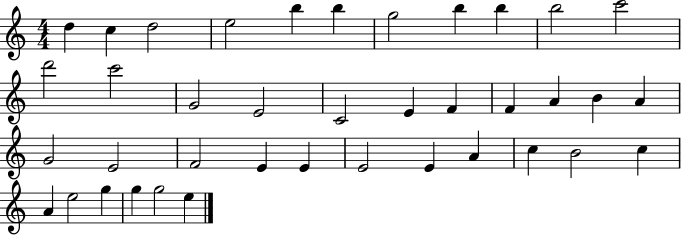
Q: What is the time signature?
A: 4/4